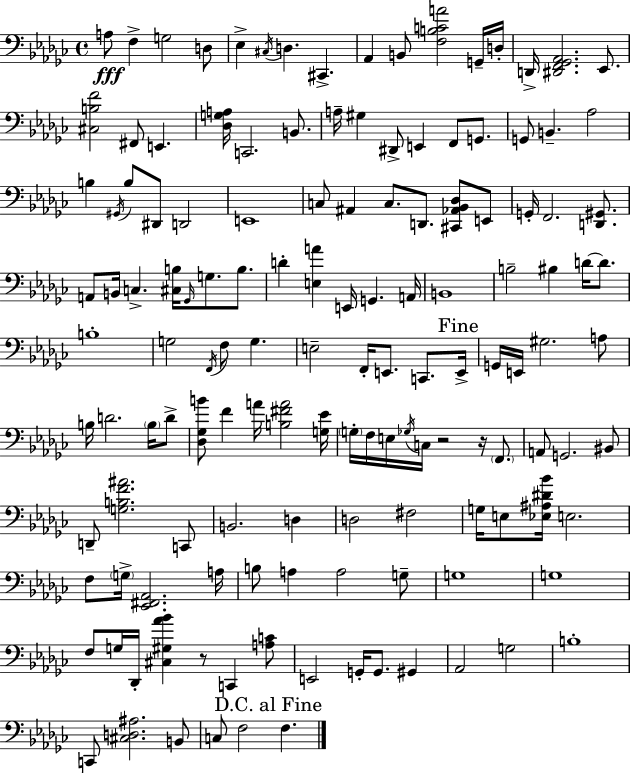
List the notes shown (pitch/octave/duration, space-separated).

A3/e F3/q G3/h D3/e Eb3/q {C#3/s} D3/q. C#2/q. Ab2/q B2/e [F3,B3,C4,A4]/h G2/s D3/s D2/s [D#2,F2,Gb2,Ab2]/h. Eb2/e. [C#3,B3,F4]/h F#2/e E2/q. [Db3,G3,A3]/s C2/h. B2/e. A3/s G#3/q D#2/e E2/q F2/e G2/e. G2/e B2/q. Ab3/h B3/q {G#2/s} B3/e D#2/e D2/h E2/w C3/e A#2/q C3/e. D2/e. [C#2,Ab2,Bb2,Db3]/e E2/e G2/s F2/h. [D2,G#2]/e. A2/e B2/s C3/q. [C#3,B3]/s {Gb2/s} G3/e. B3/e. D4/q [E3,A4]/q E2/s G2/q. A2/s B2/w B3/h B#3/q D4/s D4/e. B3/w G3/h {F2/s} F3/e G3/q. E3/h F2/s E2/e. C2/e. E2/s G2/s E2/s G#3/h. A3/e B3/s D4/h. B3/s D4/e [Db3,Gb3,B4]/e F4/q A4/s [B3,F#4,A4]/h [G3,Eb4]/s G3/s F3/s E3/s {Gb3/s} C3/s R/h R/s F2/e. A2/e G2/h. B#2/e D2/e [G3,B3,F4,A#4]/h. C2/e B2/h. D3/q D3/h F#3/h G3/s E3/e [Eb3,A#3,D#4,Bb4]/s E3/h. F3/e G3/s [Eb2,F#2,Ab2]/h. A3/s B3/e A3/q A3/h G3/e G3/w G3/w F3/e G3/s Db2/s [C#3,G#3,Ab4,Bb4]/q R/e C2/q [A3,C4]/e E2/h G2/s G2/e. G#2/q Ab2/h G3/h B3/w C2/e [C#3,D3,A#3]/h. B2/e C3/e F3/h F3/q.